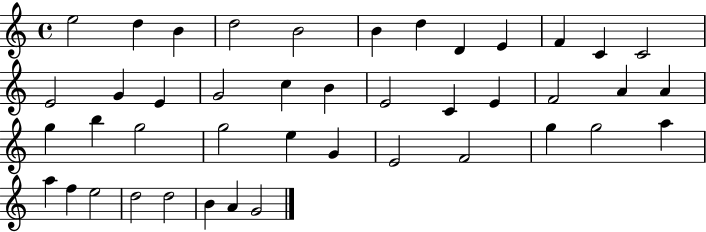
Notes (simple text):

E5/h D5/q B4/q D5/h B4/h B4/q D5/q D4/q E4/q F4/q C4/q C4/h E4/h G4/q E4/q G4/h C5/q B4/q E4/h C4/q E4/q F4/h A4/q A4/q G5/q B5/q G5/h G5/h E5/q G4/q E4/h F4/h G5/q G5/h A5/q A5/q F5/q E5/h D5/h D5/h B4/q A4/q G4/h